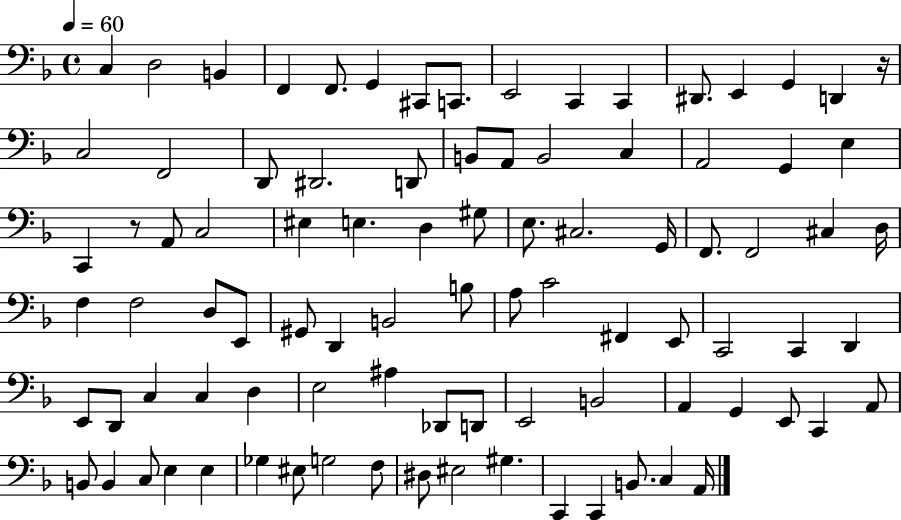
X:1
T:
M:C
L:1/8
Q:1/4=60
K:F clef=bass
C,2 D,4 =B,,2 | F,,2 F,,3/2 G,,2 ^C,, =C,,3/2 | E,,4 C,,2 C,,2 | ^D,,3/2 E,,2 G,,2 =D,,2 z/2 |
C,4 F,,4 | D,, ^D,,6 =D,, | =B,, A,, =B,,4 C,2 | A,,4 G,,2 E,2 |
C,,2 z A,, C,4 | ^E,2 =E,3 D,2 ^G, | E,3/2 ^C,6 G,,/2 | F,,3/2 F,,4 ^C,2 D,/2 |
F,2 F,4 D, E,, | ^G,, D,,2 =B,,4 =B, | A, C4 ^F,,2 E,, | C,,4 C,,2 D,,2 |
E,, D,, C,2 C,2 D,2 | E,4 ^A,2 _D,, =D,, | E,,4 =B,,4 | A,,2 G,,2 E,, C,,2 A,, |
=B,, =B,,2 C, E,2 E,2 | _G,2 ^E, =G,4 F, | ^D, ^E,4 ^G,3 | C,,2 C,,2 =B,,3/2 C,2 A,,/2 |]